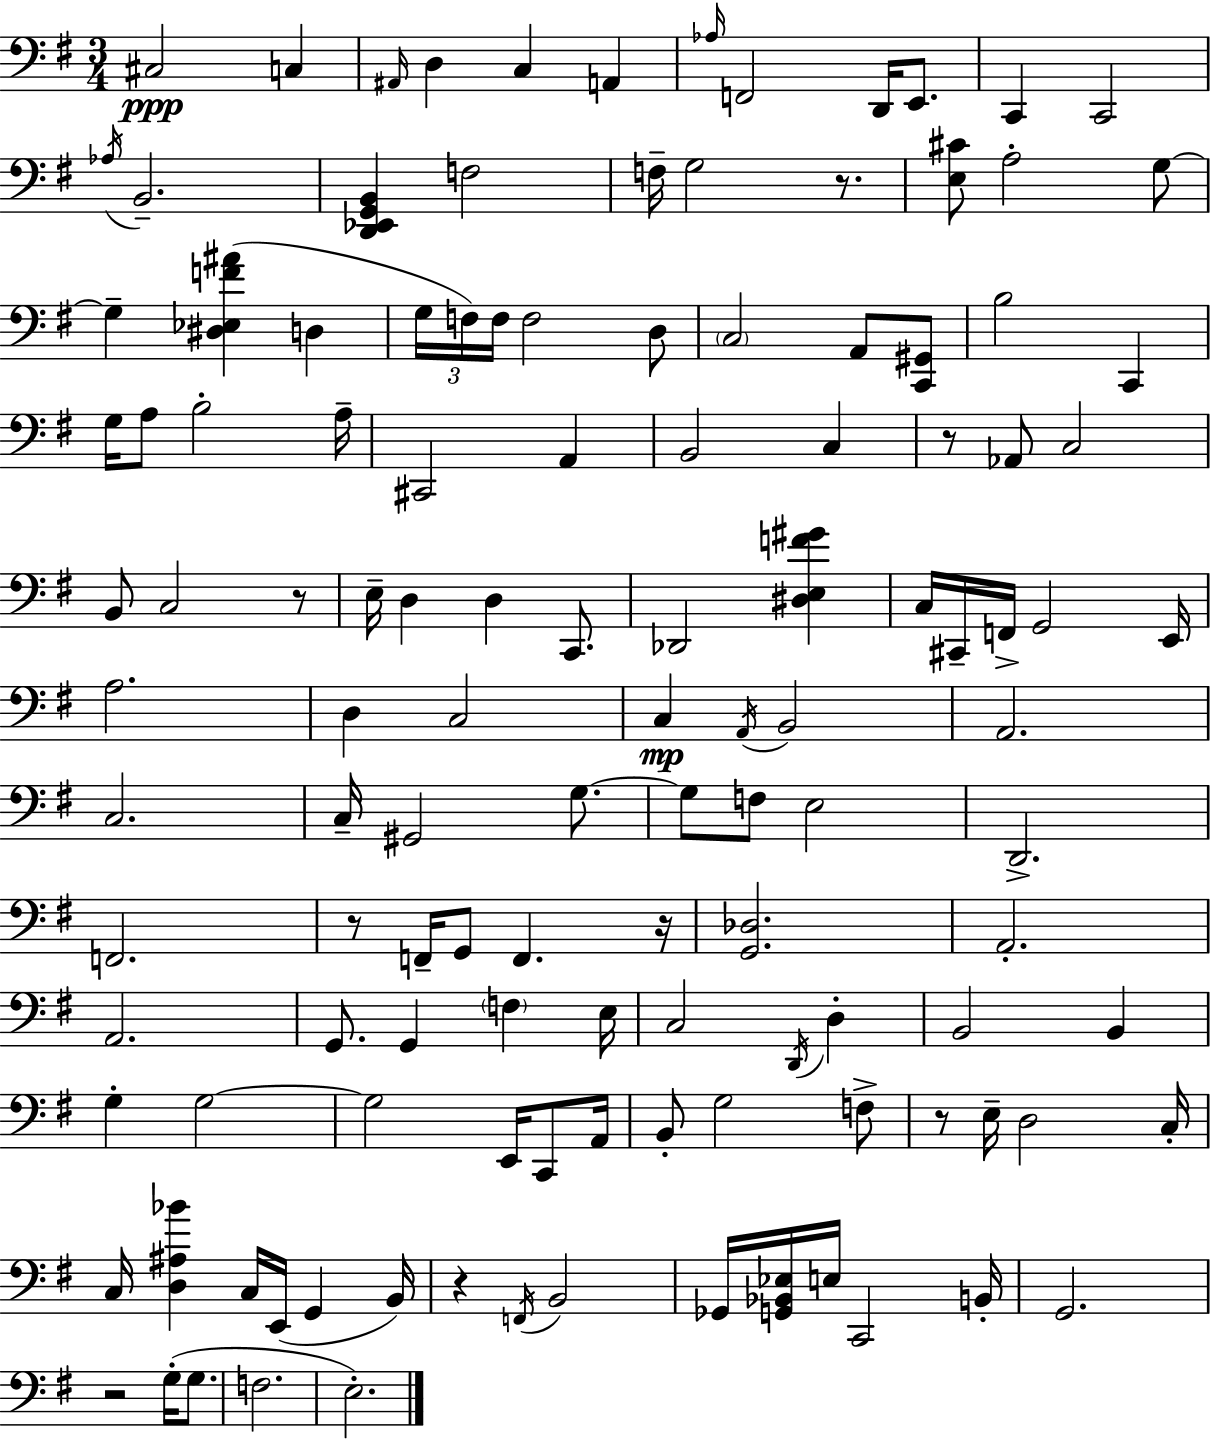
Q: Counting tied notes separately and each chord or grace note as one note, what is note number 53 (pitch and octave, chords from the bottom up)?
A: C3